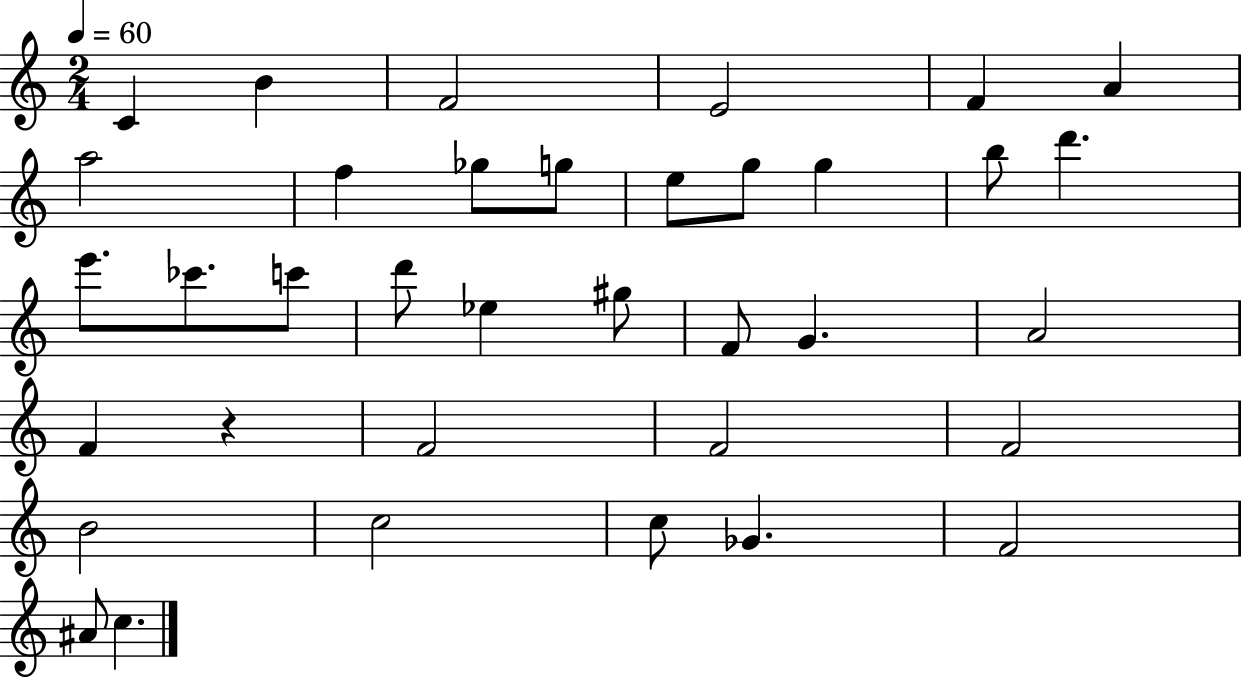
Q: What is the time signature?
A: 2/4